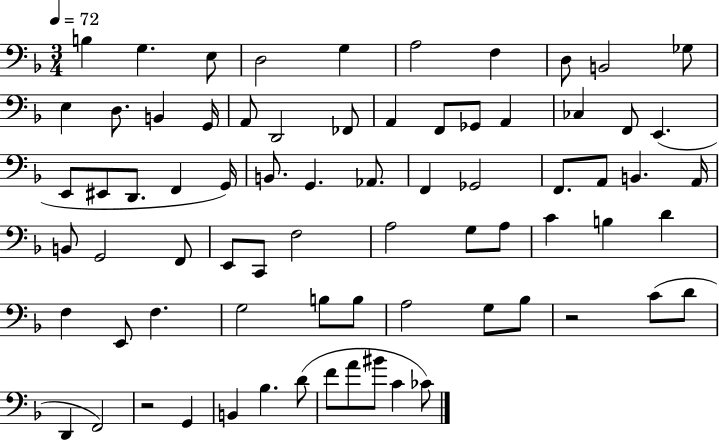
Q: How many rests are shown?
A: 2